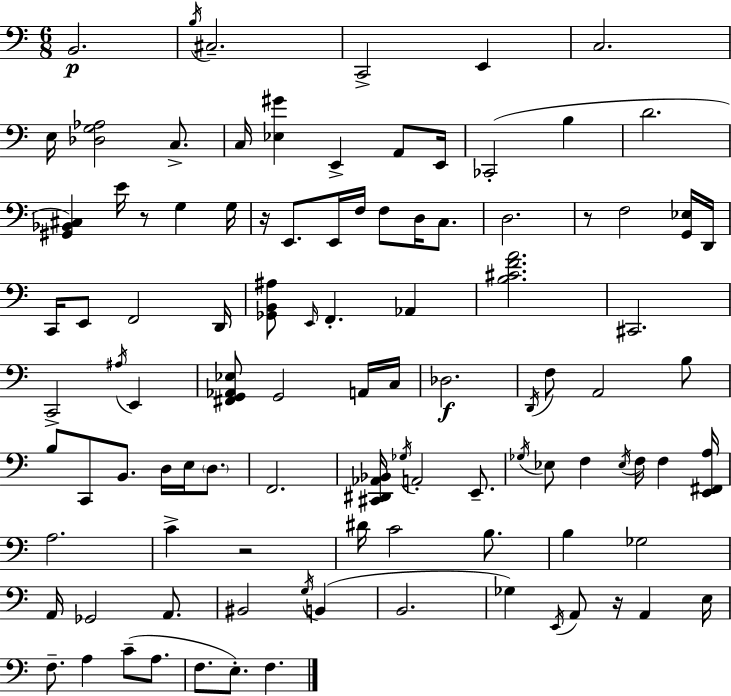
{
  \clef bass
  \numericTimeSignature
  \time 6/8
  \key a \minor
  b,2.\p | \acciaccatura { b16 } cis2.-- | c,2-> e,4 | c2. | \break e16 <des g aes>2 c8.-> | c16 <ees gis'>4 e,4-> a,8 e,16 | ces,2-.( b4 | d'2. | \break <gis, bes, cis>4) e'16 r8 g4 g16 | r16 e,8. e,16 f16 f8 d16 c8. | d2. | r8 f2 <g, ees>16 d,16 | \break c,16 e,8 f,2 d,16 | <ges, b, ais>8 \grace { e,16 } f,4.-. aes,4 | <b cis' f' a'>2. | cis,2. | \break c,2-> \acciaccatura { ais16 } e,4 | <fis, g, aes, ees>8 g,2 a,16 c16 | des2.\f | \acciaccatura { d,16 } f8 a,2 b8 | \break b8 c,8 b,8. d16 e16 \parenthesize d8. | f,2. | <cis, dis, aes, bes,>16 \acciaccatura { ges16 } a,2-. e,8.-- | \acciaccatura { ges16 } ees8 f4 \acciaccatura { ees16 } f16 f4 <e, fis, a>16 | \break a2. | c'4-> r2 | dis'16 c'2 b8. | b4 ges2 | \break a,16 ges,2 a,8. | bis,2 \acciaccatura { g16 }( b,4 | b,2. | ges4) \acciaccatura { e,16 } a,8 r16 a,4 e16 | \break f8.-- a4 c'8--( a8. | f8. e8.-.) f4. | \bar "|."
}